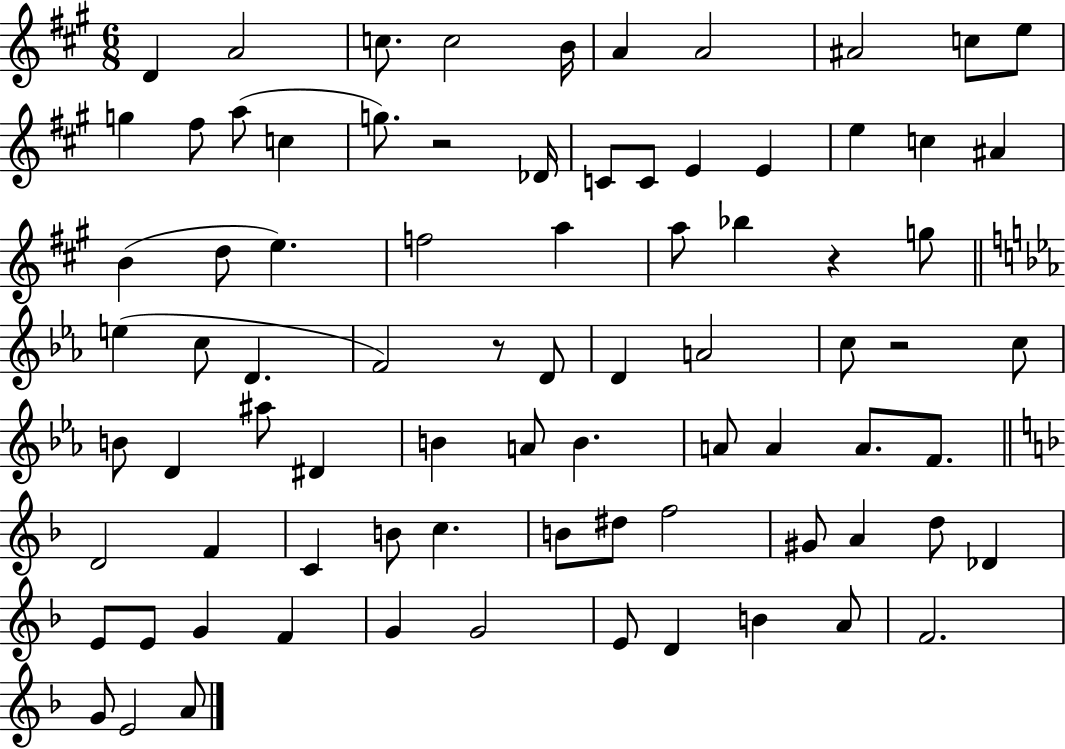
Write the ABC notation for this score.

X:1
T:
M:6/8
L:1/8
K:A
D2 A4 | =c3/2 =c4 B/2 | A2 A4 | ^A4 =c e |
=g2 f (a =c2 | =g3/2) z4 _D/2 | =C =C E2 E2 | e2 =c2 ^A2 |
(B2 d e3) | =f4 a2 | a _b2 z2 =g ||
K:Eb
(=e2 c D3 | F4) z D | D2 =A4 | c z4 c |
=B D2 ^a ^D2 | =B2 =A =B3 | =A =A2 =A3/2 F3/2 ||
K:F
D4 F2 | C2 =B c3 | =B ^d f4 | ^G A2 d _D2 |
E E G2 F2 | G2 G4 | E D2 =B2 A | F6 |
G E4 A |]